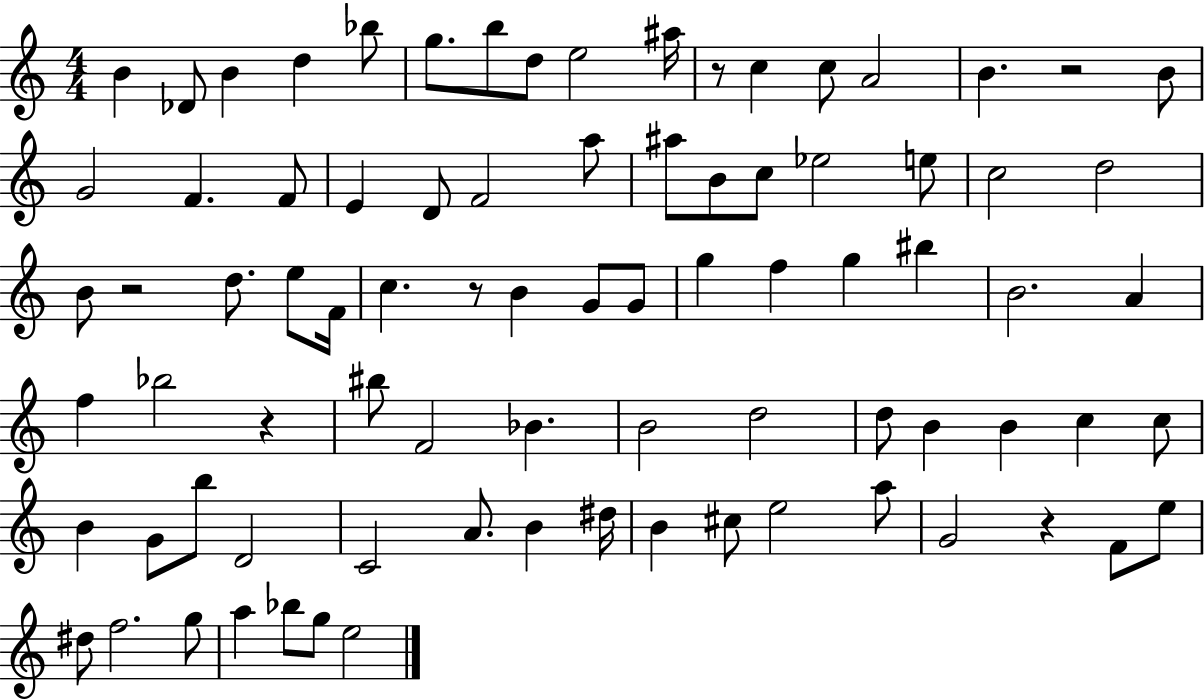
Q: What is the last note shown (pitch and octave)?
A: E5